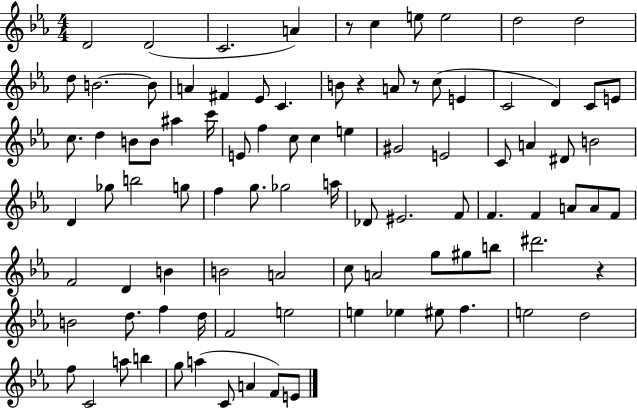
D4/h D4/h C4/h. A4/q R/e C5/q E5/e E5/h D5/h D5/h D5/e B4/h. B4/e A4/q F#4/q Eb4/e C4/q. B4/e R/q A4/e R/e C5/e E4/q C4/h D4/q C4/e E4/e C5/e. D5/q B4/e B4/e A#5/q C6/s E4/e F5/q C5/e C5/q E5/q G#4/h E4/h C4/e A4/q D#4/e B4/h D4/q Gb5/e B5/h G5/e F5/q G5/e. Gb5/h A5/s Db4/e E#4/h. F4/e F4/q. F4/q A4/e A4/e F4/e F4/h D4/q B4/q B4/h A4/h C5/e A4/h G5/e G#5/e B5/e D#6/h. R/q B4/h D5/e. F5/q D5/s F4/h E5/h E5/q Eb5/q E#5/e F5/q. E5/h D5/h F5/e C4/h A5/e B5/q G5/e A5/q C4/e A4/q F4/e E4/e